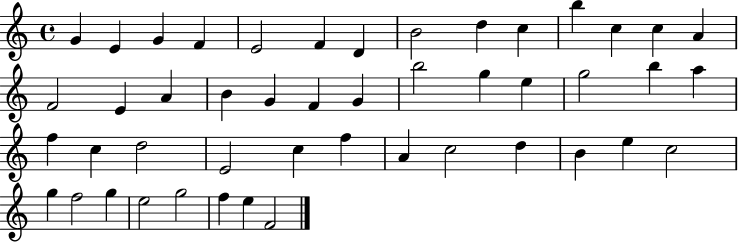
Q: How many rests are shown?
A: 0